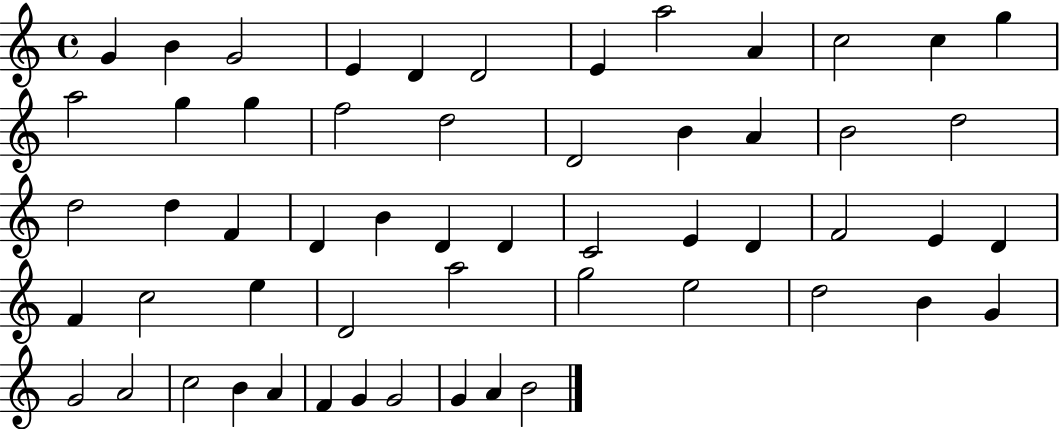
{
  \clef treble
  \time 4/4
  \defaultTimeSignature
  \key c \major
  g'4 b'4 g'2 | e'4 d'4 d'2 | e'4 a''2 a'4 | c''2 c''4 g''4 | \break a''2 g''4 g''4 | f''2 d''2 | d'2 b'4 a'4 | b'2 d''2 | \break d''2 d''4 f'4 | d'4 b'4 d'4 d'4 | c'2 e'4 d'4 | f'2 e'4 d'4 | \break f'4 c''2 e''4 | d'2 a''2 | g''2 e''2 | d''2 b'4 g'4 | \break g'2 a'2 | c''2 b'4 a'4 | f'4 g'4 g'2 | g'4 a'4 b'2 | \break \bar "|."
}